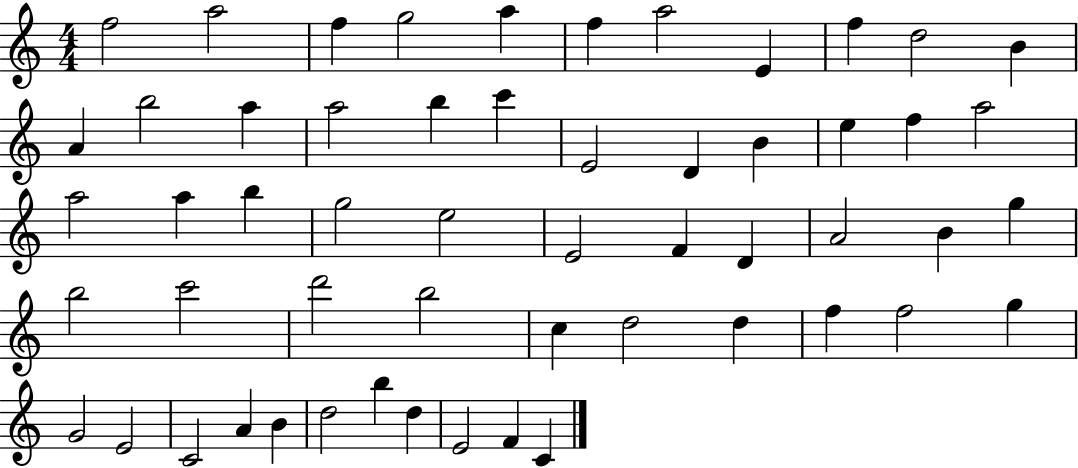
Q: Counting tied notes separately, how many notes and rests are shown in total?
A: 55